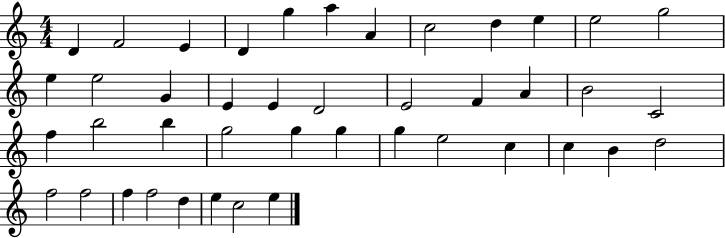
{
  \clef treble
  \numericTimeSignature
  \time 4/4
  \key c \major
  d'4 f'2 e'4 | d'4 g''4 a''4 a'4 | c''2 d''4 e''4 | e''2 g''2 | \break e''4 e''2 g'4 | e'4 e'4 d'2 | e'2 f'4 a'4 | b'2 c'2 | \break f''4 b''2 b''4 | g''2 g''4 g''4 | g''4 e''2 c''4 | c''4 b'4 d''2 | \break f''2 f''2 | f''4 f''2 d''4 | e''4 c''2 e''4 | \bar "|."
}